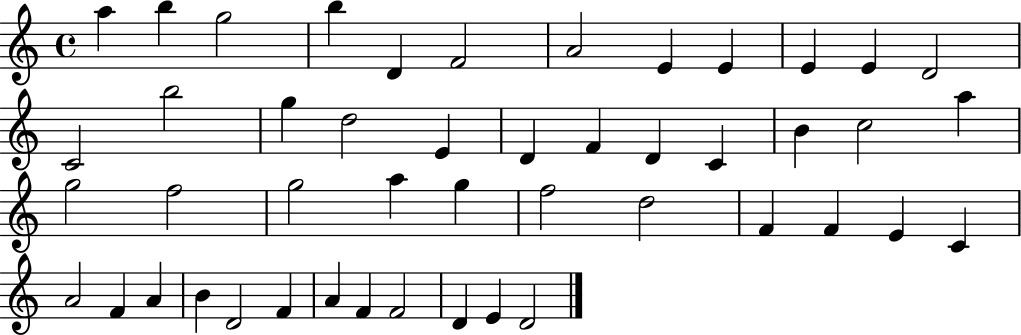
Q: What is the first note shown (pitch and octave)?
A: A5